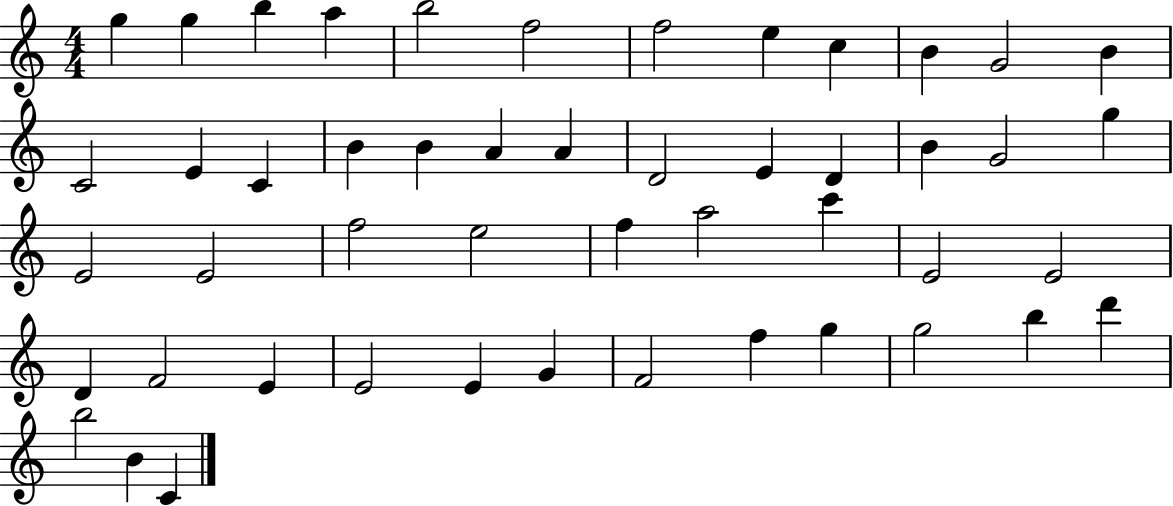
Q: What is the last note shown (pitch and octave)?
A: C4